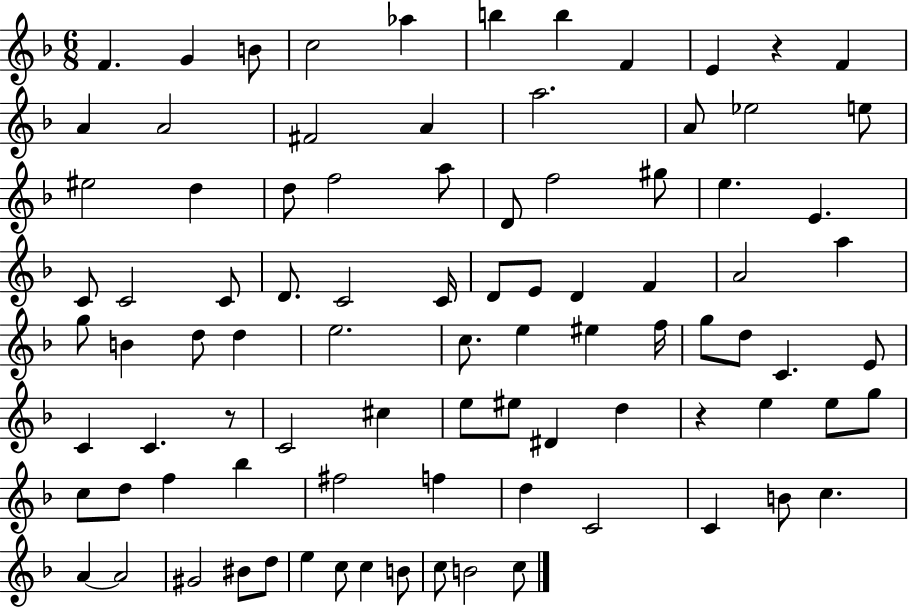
F4/q. G4/q B4/e C5/h Ab5/q B5/q B5/q F4/q E4/q R/q F4/q A4/q A4/h F#4/h A4/q A5/h. A4/e Eb5/h E5/e E#5/h D5/q D5/e F5/h A5/e D4/e F5/h G#5/e E5/q. E4/q. C4/e C4/h C4/e D4/e. C4/h C4/s D4/e E4/e D4/q F4/q A4/h A5/q G5/e B4/q D5/e D5/q E5/h. C5/e. E5/q E#5/q F5/s G5/e D5/e C4/q. E4/e C4/q C4/q. R/e C4/h C#5/q E5/e E#5/e D#4/q D5/q R/q E5/q E5/e G5/e C5/e D5/e F5/q Bb5/q F#5/h F5/q D5/q C4/h C4/q B4/e C5/q. A4/q A4/h G#4/h B#4/e D5/e E5/q C5/e C5/q B4/e C5/e B4/h C5/e